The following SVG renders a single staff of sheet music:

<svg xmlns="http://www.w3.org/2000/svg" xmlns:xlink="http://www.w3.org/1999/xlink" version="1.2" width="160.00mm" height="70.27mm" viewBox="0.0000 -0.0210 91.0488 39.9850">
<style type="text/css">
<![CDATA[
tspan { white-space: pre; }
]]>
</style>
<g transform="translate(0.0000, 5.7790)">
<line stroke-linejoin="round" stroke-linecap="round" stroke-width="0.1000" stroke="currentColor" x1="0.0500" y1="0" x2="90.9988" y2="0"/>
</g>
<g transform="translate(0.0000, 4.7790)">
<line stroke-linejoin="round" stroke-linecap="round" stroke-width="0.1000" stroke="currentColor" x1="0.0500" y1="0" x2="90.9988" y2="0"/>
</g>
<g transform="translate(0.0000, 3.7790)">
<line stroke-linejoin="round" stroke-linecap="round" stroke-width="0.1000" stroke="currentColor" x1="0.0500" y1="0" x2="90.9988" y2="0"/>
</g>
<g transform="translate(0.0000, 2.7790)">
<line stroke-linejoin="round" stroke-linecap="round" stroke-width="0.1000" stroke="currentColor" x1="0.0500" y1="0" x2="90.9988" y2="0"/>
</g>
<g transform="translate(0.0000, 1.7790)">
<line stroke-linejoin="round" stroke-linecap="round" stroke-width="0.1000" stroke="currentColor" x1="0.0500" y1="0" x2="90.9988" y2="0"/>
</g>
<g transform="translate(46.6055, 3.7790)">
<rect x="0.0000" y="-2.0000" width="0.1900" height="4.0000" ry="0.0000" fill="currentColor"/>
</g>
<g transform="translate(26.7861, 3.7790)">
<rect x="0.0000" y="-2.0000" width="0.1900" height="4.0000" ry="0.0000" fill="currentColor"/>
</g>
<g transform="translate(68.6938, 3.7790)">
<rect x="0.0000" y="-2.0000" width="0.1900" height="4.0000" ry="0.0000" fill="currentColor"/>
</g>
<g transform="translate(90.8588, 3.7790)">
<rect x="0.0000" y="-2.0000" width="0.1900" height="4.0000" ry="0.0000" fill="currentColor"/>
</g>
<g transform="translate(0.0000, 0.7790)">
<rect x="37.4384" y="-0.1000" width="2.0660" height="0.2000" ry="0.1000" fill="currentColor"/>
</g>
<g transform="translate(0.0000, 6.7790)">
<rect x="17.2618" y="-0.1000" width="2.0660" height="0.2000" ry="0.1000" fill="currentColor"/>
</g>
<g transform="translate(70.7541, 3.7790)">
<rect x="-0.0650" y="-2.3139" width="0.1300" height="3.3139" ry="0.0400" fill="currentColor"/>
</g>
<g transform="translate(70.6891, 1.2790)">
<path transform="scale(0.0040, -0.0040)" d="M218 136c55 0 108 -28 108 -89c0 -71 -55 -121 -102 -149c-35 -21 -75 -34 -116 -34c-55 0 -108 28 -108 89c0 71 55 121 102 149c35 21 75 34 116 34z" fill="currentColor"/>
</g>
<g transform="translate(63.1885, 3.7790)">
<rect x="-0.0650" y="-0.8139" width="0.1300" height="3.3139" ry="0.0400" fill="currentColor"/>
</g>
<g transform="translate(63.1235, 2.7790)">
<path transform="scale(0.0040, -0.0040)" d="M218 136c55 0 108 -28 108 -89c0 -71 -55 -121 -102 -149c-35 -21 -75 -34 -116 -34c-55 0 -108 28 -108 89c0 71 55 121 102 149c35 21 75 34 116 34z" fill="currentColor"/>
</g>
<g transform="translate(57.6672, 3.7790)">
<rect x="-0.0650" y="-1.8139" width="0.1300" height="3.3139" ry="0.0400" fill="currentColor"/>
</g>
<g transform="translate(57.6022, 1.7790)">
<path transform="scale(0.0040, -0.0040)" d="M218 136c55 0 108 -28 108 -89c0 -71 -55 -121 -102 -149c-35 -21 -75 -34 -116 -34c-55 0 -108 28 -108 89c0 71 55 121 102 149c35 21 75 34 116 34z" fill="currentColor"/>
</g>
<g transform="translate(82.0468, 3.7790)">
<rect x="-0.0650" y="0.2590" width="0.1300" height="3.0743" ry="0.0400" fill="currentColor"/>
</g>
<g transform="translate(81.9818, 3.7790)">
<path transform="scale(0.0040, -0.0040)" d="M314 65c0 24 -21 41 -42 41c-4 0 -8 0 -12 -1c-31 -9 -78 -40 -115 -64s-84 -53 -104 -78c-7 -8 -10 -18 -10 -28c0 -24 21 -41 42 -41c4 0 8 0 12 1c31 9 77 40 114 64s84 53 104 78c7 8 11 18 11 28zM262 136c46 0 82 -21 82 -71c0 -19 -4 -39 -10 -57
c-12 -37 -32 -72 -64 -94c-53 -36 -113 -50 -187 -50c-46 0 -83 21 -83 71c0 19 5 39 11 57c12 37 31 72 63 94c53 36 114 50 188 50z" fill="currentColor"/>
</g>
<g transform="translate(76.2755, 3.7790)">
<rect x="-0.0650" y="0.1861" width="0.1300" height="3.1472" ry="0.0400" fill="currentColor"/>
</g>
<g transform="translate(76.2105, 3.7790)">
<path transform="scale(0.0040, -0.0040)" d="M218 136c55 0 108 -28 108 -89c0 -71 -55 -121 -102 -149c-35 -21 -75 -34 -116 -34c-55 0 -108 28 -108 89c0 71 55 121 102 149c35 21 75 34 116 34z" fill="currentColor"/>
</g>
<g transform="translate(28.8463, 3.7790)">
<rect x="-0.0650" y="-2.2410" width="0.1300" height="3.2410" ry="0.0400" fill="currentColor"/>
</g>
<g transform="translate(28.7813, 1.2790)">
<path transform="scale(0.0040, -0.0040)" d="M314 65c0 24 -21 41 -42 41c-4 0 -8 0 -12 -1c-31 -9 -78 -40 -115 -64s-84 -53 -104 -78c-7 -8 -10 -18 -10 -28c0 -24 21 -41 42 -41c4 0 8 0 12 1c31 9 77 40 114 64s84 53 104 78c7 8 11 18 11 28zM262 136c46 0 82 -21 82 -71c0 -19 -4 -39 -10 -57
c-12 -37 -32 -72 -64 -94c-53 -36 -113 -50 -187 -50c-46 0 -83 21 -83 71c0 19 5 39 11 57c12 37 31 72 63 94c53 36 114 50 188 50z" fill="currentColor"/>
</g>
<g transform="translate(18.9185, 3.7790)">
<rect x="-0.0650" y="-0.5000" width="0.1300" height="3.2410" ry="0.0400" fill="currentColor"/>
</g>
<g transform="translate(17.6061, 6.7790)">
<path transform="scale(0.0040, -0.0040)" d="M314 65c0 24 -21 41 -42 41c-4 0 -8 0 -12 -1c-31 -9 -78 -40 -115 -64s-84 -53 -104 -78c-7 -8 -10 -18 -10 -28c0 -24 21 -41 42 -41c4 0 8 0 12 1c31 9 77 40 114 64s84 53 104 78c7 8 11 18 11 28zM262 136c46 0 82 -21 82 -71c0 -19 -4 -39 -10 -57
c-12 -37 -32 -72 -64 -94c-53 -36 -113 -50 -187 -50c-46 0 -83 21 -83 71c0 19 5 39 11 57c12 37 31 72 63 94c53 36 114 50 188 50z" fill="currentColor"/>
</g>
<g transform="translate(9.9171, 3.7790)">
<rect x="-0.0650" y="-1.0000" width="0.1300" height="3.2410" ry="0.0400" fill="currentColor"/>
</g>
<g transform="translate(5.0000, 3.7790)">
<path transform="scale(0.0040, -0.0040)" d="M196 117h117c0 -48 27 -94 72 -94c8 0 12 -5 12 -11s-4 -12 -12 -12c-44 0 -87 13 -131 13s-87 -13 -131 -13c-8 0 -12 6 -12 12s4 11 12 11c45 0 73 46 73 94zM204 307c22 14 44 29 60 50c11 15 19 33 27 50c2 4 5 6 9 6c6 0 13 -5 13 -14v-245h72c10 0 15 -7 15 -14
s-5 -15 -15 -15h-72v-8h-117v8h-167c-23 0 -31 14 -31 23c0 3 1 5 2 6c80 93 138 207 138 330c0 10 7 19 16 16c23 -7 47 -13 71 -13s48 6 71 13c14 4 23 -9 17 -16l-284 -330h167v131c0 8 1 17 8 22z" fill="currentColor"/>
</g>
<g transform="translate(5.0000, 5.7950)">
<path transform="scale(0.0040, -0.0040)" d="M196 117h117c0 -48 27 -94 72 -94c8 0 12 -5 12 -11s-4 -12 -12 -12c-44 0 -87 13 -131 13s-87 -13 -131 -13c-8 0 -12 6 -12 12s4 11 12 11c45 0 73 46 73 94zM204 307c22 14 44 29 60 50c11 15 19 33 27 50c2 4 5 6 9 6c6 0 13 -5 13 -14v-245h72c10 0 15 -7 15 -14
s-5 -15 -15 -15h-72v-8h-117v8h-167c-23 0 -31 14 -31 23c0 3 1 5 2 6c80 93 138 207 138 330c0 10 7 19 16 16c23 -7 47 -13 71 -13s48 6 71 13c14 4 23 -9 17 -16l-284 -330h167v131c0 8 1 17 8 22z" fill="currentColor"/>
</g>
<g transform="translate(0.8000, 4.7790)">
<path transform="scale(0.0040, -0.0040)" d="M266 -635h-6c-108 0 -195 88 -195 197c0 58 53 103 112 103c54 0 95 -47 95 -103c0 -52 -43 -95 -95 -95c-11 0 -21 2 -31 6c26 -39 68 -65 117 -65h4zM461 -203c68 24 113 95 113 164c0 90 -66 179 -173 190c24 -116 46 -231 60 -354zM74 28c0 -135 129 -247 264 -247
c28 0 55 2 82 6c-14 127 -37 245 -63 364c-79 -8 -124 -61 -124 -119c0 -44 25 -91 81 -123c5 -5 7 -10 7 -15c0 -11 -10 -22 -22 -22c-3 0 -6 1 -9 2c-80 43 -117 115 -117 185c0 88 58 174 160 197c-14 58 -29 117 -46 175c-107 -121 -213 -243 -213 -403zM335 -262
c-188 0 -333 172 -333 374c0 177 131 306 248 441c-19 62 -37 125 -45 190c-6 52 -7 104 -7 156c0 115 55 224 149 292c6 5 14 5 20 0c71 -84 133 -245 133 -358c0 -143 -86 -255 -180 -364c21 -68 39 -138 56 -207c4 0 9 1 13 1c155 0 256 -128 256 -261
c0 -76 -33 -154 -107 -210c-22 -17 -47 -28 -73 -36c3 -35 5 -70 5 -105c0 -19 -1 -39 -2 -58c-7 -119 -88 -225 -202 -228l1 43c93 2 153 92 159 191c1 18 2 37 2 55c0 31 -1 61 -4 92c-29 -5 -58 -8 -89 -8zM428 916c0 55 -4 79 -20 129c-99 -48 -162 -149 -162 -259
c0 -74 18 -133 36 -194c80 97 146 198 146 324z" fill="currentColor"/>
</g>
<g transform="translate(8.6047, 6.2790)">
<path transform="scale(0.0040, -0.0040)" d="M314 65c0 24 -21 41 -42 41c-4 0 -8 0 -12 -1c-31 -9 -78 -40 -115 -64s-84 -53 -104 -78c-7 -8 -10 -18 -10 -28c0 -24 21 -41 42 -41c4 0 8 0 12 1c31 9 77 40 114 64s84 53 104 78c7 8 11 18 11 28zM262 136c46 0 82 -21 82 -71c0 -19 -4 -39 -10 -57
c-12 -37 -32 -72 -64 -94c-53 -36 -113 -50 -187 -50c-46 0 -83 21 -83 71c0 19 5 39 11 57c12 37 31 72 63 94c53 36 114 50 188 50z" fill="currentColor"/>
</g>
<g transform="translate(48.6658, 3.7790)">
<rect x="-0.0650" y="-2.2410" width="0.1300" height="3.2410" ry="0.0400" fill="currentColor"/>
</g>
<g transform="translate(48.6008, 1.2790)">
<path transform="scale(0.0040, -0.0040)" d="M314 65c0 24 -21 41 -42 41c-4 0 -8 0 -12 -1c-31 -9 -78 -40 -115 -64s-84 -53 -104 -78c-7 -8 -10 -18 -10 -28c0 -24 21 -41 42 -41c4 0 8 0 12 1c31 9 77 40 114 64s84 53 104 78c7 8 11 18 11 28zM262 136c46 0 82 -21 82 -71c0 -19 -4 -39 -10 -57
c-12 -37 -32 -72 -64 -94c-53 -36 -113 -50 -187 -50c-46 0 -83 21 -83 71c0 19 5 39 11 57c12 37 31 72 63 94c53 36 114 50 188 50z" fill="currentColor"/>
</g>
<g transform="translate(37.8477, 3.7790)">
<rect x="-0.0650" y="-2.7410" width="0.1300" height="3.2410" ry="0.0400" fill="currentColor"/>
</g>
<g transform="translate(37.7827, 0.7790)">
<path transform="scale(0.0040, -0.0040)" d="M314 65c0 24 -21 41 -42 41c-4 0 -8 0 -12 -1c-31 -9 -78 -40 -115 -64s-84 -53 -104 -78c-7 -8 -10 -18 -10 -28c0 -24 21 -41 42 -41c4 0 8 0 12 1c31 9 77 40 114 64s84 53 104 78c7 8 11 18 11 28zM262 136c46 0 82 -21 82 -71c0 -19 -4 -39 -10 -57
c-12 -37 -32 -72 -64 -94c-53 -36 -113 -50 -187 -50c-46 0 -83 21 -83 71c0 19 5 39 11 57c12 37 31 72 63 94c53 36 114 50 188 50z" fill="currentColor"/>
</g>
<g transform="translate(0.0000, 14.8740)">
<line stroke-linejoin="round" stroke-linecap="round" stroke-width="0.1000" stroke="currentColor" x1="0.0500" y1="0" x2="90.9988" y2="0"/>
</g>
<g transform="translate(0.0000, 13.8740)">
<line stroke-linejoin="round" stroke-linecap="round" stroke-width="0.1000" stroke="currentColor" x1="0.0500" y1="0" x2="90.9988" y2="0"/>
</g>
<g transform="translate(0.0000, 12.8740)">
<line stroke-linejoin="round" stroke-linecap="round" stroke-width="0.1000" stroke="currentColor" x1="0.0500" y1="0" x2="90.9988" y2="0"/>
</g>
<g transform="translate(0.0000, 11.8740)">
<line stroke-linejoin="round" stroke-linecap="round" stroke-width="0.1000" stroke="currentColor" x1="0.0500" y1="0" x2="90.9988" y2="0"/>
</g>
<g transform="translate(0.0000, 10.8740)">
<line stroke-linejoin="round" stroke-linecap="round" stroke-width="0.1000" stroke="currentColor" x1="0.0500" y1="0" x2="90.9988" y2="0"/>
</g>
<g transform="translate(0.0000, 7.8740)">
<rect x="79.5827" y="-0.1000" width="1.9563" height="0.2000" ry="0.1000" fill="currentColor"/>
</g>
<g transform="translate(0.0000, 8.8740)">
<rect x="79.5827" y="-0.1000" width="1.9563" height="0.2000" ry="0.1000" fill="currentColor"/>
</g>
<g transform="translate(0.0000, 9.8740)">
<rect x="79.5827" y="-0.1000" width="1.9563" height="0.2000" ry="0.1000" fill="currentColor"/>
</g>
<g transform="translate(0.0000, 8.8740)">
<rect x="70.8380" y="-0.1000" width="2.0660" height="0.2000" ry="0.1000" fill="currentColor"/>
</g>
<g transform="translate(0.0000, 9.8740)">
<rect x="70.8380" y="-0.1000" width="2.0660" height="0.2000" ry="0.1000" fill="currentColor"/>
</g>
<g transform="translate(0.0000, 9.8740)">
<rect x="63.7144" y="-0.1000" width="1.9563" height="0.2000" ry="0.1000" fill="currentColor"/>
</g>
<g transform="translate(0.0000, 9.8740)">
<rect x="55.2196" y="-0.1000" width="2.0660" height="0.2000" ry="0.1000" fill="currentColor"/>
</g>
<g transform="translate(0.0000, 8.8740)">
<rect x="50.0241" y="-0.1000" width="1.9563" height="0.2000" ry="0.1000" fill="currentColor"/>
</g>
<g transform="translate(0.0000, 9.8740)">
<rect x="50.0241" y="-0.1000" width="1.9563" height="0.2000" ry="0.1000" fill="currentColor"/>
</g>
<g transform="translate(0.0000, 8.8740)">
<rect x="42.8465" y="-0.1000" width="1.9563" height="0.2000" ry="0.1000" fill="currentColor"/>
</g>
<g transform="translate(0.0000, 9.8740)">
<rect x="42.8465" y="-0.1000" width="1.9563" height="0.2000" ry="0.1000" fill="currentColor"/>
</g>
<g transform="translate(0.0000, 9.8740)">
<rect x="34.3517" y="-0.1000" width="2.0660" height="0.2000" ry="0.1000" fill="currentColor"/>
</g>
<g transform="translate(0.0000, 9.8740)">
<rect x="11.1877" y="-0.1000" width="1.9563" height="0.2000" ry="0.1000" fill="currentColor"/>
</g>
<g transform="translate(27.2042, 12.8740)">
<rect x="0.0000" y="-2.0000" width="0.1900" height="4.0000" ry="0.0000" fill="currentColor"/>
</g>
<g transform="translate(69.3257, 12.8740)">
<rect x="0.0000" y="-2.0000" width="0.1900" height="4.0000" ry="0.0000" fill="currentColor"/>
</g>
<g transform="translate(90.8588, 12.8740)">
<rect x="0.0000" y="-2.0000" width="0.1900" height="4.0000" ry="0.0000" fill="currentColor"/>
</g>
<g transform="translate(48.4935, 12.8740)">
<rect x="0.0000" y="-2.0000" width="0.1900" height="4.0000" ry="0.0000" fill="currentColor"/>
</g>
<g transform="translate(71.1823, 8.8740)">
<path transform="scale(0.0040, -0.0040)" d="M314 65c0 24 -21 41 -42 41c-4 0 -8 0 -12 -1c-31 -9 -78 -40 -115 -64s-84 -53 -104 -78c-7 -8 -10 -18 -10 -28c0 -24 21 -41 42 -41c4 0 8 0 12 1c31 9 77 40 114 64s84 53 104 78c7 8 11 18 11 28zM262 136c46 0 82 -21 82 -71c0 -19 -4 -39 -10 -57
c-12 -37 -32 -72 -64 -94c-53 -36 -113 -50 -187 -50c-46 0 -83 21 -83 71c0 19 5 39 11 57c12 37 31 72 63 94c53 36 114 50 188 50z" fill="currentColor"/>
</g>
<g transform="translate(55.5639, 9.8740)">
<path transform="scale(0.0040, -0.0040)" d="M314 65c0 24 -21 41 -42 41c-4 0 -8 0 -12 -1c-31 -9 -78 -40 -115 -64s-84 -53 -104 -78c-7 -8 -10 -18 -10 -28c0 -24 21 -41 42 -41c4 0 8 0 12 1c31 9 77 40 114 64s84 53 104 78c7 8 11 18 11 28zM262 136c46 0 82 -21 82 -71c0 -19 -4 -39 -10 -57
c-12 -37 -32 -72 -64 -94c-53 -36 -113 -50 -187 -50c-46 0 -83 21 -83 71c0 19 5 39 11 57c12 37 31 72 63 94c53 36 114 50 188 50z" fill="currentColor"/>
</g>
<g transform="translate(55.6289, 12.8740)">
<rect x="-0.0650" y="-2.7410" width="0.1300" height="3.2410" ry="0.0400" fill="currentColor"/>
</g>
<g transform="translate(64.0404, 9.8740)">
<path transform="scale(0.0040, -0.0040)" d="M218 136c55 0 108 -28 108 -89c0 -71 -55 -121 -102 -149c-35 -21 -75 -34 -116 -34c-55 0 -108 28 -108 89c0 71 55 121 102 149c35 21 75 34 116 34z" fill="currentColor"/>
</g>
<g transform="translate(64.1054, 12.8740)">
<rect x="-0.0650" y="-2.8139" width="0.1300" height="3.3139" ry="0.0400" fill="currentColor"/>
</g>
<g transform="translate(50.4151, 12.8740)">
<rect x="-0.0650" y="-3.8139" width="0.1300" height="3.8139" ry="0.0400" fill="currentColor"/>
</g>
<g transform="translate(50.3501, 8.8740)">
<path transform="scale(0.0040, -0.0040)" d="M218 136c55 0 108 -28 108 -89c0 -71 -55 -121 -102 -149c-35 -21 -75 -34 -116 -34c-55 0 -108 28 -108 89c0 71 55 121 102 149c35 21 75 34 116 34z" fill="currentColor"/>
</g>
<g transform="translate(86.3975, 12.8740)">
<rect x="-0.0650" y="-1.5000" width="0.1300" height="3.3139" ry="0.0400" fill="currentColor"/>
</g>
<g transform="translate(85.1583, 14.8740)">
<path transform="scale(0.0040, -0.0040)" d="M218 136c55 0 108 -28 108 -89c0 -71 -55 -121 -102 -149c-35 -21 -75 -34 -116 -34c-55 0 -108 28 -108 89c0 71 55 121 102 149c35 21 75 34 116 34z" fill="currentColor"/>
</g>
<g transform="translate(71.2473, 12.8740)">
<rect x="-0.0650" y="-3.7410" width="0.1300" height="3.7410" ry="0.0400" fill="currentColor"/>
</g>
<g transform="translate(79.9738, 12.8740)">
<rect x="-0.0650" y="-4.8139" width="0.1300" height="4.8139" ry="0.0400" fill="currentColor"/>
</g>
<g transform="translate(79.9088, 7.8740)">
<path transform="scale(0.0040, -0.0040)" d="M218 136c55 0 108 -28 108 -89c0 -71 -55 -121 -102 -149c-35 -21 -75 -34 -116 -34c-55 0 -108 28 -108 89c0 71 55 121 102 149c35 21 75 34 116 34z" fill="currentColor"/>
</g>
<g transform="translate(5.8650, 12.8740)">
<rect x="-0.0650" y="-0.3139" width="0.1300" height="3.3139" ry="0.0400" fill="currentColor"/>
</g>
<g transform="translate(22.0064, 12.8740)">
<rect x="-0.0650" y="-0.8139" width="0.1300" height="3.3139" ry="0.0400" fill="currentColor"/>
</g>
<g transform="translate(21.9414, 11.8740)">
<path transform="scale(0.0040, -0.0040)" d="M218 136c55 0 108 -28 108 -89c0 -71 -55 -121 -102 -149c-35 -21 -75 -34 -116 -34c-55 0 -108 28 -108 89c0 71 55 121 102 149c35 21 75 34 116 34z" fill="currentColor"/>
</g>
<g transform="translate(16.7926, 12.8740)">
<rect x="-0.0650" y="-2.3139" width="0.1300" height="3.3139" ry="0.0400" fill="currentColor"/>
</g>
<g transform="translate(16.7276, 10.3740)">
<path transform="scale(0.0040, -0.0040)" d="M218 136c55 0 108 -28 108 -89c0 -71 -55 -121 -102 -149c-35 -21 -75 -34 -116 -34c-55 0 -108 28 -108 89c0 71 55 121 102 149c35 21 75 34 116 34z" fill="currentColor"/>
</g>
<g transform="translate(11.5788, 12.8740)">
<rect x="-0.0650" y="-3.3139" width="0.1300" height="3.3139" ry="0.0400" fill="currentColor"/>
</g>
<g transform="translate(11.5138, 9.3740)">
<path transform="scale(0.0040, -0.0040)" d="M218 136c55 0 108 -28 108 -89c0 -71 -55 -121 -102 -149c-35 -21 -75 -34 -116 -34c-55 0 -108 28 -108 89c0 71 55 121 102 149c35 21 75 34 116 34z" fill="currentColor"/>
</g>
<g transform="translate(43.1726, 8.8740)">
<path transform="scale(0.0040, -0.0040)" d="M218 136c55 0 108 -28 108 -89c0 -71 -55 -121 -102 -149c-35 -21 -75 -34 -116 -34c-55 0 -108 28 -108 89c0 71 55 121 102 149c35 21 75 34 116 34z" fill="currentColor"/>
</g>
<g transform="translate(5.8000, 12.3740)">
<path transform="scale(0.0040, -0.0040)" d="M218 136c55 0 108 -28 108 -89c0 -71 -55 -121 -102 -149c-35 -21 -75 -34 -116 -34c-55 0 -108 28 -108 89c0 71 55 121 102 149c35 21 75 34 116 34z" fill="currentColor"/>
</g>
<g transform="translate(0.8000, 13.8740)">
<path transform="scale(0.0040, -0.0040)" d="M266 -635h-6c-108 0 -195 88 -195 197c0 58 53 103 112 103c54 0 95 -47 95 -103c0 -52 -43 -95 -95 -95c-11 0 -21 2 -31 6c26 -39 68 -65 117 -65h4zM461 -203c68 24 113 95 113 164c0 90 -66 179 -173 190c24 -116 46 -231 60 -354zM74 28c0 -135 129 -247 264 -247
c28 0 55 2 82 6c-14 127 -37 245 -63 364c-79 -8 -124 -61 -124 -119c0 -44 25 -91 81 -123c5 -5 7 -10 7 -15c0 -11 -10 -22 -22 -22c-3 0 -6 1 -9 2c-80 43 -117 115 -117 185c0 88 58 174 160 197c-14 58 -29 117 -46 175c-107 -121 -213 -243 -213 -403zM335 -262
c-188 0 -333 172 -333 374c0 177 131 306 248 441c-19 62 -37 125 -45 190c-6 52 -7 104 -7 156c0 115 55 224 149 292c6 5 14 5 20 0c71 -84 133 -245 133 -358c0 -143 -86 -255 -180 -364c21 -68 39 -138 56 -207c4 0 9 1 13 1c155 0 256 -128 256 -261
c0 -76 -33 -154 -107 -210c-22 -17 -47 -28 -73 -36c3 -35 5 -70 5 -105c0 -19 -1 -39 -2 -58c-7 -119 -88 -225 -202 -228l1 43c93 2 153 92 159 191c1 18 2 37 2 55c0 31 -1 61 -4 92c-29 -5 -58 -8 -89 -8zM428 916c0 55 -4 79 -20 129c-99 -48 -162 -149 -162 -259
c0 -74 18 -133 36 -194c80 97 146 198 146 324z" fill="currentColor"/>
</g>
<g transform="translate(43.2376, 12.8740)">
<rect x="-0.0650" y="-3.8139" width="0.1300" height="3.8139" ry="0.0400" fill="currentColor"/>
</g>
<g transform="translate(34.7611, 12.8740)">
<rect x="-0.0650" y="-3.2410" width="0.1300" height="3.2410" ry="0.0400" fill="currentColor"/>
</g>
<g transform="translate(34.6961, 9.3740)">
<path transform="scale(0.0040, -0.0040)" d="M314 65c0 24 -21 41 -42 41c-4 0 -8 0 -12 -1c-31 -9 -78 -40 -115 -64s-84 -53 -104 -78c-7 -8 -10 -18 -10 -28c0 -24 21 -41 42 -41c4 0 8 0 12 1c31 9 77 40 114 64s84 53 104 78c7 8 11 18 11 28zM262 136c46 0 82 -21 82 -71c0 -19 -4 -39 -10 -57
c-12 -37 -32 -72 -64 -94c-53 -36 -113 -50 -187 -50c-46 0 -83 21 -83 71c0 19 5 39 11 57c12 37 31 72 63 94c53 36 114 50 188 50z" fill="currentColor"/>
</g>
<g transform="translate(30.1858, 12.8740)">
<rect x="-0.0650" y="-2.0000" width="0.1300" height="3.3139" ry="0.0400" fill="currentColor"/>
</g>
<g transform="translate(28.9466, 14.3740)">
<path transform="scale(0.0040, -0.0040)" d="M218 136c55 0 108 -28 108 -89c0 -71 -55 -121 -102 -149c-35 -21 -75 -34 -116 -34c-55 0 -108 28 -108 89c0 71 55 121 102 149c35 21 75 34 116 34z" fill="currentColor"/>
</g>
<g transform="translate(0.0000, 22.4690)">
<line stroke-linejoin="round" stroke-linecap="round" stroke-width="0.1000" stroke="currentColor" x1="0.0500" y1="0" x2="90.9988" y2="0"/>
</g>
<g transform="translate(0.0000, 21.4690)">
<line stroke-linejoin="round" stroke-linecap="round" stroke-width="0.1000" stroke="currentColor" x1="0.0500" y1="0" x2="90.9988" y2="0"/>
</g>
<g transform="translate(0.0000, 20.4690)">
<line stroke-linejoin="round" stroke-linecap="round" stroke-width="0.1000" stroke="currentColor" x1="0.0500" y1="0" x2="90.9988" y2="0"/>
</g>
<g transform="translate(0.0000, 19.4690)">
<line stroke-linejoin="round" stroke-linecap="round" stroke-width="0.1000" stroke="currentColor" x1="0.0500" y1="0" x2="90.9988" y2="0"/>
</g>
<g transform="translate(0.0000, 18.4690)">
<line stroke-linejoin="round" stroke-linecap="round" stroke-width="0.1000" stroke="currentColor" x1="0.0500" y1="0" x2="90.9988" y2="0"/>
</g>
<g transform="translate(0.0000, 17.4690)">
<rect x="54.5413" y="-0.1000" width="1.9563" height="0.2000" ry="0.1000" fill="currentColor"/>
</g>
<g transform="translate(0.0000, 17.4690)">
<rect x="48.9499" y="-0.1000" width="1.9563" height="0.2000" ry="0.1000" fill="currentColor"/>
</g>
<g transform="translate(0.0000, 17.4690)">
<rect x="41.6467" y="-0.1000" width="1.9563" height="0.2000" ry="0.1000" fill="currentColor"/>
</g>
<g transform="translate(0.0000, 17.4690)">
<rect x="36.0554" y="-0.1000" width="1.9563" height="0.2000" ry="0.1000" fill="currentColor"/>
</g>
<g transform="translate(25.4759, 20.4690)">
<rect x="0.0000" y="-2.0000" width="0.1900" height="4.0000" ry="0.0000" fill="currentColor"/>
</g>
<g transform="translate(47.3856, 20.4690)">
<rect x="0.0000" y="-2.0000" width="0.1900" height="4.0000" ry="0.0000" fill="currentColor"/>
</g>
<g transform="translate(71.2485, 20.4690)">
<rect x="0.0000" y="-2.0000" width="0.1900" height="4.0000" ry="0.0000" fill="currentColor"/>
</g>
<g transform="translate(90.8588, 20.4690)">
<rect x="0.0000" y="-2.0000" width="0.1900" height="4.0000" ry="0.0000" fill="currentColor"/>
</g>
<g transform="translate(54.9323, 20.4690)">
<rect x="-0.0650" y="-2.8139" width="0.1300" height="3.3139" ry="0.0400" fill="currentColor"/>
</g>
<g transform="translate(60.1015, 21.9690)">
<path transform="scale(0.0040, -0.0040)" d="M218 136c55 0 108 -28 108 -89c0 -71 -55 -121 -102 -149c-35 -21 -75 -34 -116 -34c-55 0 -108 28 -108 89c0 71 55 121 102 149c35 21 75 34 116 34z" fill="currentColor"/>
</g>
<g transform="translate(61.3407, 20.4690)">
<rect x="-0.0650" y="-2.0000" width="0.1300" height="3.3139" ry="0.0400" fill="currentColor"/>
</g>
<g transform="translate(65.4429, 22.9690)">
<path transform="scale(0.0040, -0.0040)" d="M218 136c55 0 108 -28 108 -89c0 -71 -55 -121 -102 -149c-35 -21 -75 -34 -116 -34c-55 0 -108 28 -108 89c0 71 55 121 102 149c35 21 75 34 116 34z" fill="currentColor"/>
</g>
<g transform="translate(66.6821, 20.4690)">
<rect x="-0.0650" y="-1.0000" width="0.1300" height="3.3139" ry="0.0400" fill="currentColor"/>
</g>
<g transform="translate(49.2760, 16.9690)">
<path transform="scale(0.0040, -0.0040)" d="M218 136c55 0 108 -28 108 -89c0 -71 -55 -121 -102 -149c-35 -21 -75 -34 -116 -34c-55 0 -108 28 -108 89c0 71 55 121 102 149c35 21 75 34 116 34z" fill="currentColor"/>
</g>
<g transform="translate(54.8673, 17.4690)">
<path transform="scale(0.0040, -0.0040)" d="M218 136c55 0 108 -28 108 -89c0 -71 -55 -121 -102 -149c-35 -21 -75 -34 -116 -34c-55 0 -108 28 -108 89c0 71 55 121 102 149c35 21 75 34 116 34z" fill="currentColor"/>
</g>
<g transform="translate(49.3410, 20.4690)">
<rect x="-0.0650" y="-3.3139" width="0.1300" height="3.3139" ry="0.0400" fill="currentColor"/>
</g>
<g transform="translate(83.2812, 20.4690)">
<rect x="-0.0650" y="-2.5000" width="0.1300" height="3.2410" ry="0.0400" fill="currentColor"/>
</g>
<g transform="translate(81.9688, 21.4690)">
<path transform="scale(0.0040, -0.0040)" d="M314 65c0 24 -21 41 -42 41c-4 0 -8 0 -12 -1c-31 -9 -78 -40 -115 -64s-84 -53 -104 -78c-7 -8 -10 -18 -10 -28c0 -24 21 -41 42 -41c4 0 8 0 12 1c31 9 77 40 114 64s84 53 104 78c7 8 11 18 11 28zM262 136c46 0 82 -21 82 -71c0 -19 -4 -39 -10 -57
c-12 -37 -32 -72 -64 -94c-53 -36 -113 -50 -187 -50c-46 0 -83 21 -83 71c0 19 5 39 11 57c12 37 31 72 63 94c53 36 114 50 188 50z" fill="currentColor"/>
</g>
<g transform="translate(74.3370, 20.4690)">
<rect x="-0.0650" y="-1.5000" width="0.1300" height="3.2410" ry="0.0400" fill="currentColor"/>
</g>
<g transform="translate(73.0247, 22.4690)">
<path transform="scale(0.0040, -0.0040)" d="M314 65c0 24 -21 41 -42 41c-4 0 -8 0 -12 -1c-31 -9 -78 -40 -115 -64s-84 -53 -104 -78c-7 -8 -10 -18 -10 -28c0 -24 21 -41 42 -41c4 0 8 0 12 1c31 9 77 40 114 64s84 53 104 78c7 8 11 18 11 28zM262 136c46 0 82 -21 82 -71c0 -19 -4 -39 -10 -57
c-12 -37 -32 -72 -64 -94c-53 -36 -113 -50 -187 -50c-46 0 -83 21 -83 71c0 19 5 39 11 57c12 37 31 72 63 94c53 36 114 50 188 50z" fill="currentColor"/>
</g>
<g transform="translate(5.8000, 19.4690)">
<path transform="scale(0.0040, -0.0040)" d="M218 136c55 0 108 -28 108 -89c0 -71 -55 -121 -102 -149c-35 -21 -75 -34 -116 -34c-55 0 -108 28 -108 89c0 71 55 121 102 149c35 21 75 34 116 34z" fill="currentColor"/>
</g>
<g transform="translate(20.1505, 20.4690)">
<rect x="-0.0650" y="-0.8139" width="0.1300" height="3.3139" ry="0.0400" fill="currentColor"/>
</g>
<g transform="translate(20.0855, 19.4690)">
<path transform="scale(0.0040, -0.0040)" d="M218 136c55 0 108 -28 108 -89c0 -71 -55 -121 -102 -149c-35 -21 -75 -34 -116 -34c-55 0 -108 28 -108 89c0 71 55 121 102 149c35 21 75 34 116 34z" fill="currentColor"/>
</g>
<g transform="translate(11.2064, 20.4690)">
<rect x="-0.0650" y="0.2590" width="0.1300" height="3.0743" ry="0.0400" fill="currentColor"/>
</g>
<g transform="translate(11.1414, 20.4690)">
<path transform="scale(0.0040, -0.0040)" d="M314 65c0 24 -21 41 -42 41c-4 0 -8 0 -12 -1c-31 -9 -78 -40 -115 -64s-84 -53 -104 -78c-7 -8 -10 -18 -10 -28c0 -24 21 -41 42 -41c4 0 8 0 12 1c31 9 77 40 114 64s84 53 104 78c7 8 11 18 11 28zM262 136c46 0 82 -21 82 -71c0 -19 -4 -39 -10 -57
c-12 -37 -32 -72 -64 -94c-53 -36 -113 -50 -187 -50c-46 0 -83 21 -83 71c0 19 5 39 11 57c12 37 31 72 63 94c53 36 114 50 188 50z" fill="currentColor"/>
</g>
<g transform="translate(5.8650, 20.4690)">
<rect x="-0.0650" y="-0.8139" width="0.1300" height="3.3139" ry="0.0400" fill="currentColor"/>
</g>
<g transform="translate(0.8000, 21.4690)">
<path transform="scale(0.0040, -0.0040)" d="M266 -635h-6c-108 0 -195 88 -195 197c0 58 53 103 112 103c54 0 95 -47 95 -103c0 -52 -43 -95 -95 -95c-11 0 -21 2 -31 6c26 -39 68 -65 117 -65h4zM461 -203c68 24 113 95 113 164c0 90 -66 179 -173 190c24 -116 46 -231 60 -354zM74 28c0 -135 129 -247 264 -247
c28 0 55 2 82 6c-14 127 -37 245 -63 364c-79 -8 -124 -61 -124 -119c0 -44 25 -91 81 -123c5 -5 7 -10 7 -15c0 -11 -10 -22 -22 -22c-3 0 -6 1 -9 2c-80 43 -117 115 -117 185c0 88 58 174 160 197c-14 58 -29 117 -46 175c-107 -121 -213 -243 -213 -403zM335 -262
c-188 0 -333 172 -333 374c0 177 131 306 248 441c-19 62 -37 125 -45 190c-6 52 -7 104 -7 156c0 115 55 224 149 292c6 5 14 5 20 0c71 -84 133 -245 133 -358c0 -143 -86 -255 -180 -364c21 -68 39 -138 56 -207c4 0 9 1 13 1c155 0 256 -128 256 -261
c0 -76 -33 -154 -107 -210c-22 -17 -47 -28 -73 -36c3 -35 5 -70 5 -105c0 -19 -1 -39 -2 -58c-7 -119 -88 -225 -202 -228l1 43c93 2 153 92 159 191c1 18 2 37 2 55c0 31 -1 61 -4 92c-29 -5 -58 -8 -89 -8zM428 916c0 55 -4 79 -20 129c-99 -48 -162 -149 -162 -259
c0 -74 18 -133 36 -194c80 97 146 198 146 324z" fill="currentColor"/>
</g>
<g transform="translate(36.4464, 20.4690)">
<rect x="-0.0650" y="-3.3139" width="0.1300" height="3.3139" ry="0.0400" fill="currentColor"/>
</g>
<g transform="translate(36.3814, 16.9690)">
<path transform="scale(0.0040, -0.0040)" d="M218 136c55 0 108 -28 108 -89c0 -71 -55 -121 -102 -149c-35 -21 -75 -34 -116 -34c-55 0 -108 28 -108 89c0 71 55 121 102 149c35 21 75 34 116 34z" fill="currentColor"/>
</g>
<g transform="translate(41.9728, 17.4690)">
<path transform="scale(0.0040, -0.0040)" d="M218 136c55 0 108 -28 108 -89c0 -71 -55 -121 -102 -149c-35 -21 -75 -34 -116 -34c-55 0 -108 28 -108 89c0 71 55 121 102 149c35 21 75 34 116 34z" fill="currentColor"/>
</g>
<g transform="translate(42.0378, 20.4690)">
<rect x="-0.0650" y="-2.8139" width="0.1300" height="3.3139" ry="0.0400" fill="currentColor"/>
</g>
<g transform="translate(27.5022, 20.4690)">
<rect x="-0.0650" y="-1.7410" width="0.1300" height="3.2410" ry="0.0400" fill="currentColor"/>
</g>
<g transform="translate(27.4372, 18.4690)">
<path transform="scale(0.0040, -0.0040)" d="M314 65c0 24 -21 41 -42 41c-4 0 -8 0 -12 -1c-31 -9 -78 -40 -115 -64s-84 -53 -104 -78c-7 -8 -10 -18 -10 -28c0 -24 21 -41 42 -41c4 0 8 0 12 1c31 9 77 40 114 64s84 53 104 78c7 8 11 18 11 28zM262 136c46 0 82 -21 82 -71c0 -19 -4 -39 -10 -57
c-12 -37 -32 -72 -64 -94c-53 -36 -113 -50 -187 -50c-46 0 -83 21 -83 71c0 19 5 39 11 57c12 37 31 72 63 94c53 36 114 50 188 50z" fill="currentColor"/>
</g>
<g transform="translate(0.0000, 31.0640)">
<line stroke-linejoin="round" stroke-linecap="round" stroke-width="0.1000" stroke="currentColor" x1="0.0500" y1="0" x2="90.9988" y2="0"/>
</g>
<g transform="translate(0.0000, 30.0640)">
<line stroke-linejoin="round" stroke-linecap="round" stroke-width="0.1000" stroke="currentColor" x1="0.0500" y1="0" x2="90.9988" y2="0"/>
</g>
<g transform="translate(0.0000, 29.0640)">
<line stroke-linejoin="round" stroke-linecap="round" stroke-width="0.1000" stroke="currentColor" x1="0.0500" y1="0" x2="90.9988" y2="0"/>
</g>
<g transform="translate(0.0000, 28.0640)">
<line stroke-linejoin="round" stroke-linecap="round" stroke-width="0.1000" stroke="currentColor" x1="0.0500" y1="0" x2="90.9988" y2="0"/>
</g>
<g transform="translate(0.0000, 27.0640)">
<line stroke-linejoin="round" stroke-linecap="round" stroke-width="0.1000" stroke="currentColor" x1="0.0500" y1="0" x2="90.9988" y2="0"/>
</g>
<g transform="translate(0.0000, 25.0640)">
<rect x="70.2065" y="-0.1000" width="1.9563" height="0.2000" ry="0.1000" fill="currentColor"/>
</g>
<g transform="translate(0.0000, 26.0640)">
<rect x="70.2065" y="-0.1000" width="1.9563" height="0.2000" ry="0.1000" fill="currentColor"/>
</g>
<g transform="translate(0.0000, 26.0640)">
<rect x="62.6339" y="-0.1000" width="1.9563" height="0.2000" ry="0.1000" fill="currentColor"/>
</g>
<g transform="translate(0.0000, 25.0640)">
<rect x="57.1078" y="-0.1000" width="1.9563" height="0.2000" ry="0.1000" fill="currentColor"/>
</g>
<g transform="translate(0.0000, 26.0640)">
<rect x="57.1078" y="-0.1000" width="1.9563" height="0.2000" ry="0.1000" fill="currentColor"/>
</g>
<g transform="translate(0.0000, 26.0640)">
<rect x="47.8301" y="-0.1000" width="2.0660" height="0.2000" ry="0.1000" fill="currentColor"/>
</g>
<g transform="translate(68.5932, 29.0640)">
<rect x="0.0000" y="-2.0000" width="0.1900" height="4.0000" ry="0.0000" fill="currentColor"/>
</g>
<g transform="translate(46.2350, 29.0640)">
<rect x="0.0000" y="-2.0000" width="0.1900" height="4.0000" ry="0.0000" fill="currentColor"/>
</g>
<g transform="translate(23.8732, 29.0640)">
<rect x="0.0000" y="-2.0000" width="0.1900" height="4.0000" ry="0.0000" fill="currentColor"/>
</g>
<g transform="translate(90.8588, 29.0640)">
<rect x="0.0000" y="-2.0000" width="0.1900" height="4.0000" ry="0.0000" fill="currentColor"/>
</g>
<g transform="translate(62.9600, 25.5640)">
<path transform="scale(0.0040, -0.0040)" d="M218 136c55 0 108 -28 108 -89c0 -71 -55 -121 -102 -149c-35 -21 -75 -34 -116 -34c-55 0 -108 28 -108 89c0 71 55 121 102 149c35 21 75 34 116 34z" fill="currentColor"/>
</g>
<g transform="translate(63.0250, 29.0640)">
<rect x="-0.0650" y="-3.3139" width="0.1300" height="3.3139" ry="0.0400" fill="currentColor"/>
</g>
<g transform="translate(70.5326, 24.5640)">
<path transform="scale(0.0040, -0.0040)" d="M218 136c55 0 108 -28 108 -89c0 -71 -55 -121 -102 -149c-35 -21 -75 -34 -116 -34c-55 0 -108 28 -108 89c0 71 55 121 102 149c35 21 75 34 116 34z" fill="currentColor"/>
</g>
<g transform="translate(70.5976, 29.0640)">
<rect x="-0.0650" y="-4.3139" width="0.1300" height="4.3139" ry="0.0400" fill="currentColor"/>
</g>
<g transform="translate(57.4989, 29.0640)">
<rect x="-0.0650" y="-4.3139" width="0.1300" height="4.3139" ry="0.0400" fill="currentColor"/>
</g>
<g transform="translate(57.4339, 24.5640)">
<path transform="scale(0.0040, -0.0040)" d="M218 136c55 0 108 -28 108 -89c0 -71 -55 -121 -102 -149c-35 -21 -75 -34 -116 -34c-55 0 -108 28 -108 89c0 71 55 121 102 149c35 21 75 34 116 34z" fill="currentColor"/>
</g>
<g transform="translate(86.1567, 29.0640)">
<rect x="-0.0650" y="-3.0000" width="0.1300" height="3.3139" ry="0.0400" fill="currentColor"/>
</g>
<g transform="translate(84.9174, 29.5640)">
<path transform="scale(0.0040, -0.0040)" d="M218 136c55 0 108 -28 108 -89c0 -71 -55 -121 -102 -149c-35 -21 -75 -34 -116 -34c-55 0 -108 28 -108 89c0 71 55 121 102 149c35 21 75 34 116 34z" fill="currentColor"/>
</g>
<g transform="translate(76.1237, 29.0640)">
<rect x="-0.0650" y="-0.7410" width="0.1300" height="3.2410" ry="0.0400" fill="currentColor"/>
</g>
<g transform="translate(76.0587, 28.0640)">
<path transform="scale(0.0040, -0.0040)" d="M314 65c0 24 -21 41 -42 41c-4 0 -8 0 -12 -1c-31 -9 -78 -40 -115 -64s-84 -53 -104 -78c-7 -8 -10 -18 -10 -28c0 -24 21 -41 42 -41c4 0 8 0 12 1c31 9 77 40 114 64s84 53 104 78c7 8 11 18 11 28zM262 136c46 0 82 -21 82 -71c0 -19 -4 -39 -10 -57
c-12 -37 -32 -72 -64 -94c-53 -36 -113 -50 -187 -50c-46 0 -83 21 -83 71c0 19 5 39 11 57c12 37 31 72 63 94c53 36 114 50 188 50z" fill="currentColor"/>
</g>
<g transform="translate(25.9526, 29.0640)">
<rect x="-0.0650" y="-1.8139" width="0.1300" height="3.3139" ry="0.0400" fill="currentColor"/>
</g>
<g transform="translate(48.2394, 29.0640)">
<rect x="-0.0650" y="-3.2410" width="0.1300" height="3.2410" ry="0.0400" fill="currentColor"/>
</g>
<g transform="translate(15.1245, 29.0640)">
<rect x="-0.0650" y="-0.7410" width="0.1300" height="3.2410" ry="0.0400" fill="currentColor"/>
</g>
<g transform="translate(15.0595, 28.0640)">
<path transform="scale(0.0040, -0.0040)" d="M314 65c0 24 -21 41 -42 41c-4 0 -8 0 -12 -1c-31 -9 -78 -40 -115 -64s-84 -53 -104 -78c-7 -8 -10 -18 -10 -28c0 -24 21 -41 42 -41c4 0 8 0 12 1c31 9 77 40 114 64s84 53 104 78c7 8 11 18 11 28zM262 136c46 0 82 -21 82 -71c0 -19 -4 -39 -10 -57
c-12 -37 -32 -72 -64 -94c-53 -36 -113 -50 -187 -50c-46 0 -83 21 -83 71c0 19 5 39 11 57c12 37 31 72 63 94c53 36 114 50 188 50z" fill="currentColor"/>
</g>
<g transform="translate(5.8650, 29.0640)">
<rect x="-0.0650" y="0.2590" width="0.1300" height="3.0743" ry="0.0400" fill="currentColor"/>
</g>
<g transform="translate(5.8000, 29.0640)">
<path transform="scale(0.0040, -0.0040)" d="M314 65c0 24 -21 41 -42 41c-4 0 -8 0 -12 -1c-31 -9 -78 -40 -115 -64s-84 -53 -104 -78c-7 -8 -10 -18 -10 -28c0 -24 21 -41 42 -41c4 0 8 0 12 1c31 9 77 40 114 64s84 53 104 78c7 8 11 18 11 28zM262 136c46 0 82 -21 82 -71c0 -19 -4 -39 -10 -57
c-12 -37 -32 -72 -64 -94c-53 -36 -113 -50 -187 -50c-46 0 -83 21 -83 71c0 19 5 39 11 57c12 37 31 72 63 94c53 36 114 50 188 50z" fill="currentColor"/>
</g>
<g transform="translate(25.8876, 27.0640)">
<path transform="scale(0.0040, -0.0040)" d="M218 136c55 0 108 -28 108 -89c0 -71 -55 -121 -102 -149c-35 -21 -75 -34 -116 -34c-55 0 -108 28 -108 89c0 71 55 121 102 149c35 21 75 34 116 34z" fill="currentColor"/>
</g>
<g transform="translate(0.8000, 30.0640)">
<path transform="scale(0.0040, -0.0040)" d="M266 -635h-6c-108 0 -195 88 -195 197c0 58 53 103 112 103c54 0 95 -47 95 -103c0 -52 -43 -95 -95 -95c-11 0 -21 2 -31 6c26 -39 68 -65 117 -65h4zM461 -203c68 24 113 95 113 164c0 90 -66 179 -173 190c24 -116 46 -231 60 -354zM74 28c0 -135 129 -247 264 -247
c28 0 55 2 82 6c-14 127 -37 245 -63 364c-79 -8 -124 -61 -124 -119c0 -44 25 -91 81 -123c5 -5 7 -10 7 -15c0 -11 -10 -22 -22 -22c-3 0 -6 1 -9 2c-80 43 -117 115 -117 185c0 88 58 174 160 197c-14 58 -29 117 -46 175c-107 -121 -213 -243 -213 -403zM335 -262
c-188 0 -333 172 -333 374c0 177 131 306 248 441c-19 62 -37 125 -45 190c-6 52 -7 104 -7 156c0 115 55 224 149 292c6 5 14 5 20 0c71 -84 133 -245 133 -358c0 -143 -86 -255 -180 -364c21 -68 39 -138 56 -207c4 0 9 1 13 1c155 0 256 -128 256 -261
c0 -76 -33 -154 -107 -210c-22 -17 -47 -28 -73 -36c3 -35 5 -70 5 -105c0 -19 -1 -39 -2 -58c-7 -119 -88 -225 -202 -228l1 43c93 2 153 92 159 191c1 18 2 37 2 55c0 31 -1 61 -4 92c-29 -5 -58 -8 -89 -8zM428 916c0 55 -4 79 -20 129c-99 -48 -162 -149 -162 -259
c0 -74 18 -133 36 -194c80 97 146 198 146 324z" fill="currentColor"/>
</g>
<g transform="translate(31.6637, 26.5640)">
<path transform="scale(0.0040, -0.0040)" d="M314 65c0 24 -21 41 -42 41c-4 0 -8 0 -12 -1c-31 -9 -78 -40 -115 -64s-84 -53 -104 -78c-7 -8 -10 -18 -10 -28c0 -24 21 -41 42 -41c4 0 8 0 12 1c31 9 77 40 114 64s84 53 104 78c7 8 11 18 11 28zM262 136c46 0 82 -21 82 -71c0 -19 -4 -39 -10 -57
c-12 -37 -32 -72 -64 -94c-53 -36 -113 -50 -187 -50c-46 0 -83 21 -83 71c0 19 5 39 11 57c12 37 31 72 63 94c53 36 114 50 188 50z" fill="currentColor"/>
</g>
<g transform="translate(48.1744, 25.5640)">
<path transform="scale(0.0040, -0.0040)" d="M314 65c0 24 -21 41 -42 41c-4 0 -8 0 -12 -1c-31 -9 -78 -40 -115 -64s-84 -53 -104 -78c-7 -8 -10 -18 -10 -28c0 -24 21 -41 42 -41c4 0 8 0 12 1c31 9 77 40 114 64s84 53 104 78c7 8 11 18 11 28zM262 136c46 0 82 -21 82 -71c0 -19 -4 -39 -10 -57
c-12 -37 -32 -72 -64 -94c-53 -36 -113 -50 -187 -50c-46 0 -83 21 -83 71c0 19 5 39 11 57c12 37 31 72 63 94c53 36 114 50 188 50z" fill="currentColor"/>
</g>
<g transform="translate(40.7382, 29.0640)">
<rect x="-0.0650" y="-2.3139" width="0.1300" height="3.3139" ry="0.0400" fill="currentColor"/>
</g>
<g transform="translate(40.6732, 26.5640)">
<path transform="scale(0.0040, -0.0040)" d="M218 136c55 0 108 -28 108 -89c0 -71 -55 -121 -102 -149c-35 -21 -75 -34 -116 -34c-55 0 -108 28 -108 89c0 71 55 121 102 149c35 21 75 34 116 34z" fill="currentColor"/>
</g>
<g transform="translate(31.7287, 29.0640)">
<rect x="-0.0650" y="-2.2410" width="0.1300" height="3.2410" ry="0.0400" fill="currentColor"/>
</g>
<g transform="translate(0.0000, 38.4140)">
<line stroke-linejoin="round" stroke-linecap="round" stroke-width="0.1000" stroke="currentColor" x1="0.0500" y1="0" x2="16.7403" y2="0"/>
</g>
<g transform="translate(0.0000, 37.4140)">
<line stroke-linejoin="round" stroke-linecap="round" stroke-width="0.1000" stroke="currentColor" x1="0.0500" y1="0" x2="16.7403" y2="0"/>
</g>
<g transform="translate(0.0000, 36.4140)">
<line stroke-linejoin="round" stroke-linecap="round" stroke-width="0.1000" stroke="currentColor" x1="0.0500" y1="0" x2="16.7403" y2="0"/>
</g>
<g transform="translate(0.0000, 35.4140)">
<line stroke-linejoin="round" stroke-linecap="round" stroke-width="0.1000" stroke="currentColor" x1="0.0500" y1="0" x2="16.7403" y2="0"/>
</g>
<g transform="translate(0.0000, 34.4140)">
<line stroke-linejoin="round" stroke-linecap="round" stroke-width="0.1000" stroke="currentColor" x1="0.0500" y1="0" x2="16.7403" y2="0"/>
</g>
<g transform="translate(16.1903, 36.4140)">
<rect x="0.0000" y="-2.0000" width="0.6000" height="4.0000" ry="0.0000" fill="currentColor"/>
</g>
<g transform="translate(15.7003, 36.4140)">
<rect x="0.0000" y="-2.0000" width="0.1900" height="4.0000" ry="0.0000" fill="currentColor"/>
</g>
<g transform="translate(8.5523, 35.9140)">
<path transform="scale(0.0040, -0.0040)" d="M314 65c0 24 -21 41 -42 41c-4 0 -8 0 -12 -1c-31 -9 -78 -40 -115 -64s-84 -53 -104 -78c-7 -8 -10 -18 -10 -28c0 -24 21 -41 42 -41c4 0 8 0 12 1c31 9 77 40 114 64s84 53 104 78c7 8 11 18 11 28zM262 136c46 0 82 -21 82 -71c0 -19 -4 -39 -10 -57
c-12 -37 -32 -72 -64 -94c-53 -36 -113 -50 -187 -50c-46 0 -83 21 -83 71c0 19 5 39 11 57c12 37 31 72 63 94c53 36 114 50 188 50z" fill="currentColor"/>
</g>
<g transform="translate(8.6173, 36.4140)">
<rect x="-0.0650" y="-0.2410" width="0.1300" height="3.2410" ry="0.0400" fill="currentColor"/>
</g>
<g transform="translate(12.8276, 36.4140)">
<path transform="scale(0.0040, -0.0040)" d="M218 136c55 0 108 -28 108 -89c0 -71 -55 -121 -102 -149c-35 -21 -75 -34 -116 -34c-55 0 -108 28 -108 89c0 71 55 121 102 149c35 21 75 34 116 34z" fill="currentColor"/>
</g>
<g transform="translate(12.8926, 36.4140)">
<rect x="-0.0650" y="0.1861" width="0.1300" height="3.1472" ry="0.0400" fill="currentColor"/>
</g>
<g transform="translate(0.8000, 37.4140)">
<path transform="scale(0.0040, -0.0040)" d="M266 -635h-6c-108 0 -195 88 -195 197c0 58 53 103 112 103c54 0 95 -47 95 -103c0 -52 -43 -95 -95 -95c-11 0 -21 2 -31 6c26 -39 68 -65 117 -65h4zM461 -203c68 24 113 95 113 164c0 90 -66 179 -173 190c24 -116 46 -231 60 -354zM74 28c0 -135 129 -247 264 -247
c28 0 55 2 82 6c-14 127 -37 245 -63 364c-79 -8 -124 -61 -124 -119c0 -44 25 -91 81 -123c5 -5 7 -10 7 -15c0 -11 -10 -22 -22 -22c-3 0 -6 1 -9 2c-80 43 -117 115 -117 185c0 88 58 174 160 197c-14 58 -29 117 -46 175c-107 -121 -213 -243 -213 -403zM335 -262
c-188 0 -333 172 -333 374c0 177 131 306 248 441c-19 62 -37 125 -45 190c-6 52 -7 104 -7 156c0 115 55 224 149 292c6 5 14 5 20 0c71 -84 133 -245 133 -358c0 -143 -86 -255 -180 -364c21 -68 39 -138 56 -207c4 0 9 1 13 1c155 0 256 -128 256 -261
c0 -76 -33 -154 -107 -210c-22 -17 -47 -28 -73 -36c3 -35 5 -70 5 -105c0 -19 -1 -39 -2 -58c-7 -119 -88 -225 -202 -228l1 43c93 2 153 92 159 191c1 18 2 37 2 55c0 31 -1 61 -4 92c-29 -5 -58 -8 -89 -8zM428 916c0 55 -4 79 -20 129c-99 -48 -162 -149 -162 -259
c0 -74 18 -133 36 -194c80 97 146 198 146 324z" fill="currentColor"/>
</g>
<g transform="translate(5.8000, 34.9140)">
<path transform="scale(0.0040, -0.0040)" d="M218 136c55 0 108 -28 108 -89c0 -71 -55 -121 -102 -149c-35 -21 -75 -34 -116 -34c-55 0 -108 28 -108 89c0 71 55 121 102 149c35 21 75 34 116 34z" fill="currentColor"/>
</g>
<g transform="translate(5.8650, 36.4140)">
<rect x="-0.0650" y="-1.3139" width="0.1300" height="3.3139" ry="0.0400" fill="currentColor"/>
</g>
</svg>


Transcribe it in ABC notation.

X:1
T:
M:4/4
L:1/8
K:C
D4 C4 | g4 a4 | g4 f2 d2 | g2 B2 B4 |
c2 b2 g2 d2 | F2 b4 c'2 | c'2 a4 a2 | c'4 e'2 E2 |
d2 B4 d2 | f4 b2 a2 | b2 a2 F2 D2 | E4 G4 |
B4 d4 | f2 g4 g2 | b4 d'2 b2 | d'2 d4 A2 |
e2 c4 B2 |]